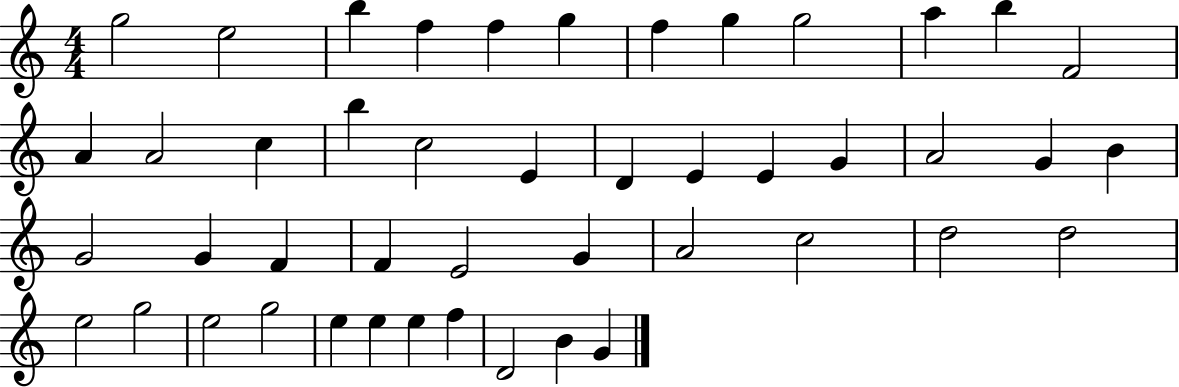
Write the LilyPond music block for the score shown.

{
  \clef treble
  \numericTimeSignature
  \time 4/4
  \key c \major
  g''2 e''2 | b''4 f''4 f''4 g''4 | f''4 g''4 g''2 | a''4 b''4 f'2 | \break a'4 a'2 c''4 | b''4 c''2 e'4 | d'4 e'4 e'4 g'4 | a'2 g'4 b'4 | \break g'2 g'4 f'4 | f'4 e'2 g'4 | a'2 c''2 | d''2 d''2 | \break e''2 g''2 | e''2 g''2 | e''4 e''4 e''4 f''4 | d'2 b'4 g'4 | \break \bar "|."
}